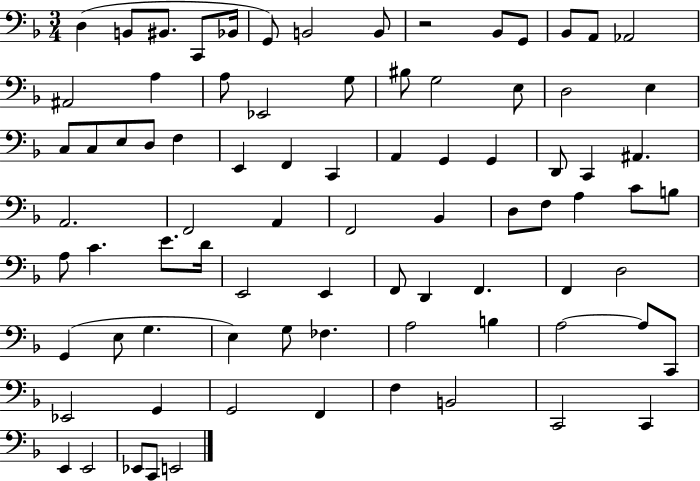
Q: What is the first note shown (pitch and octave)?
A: D3